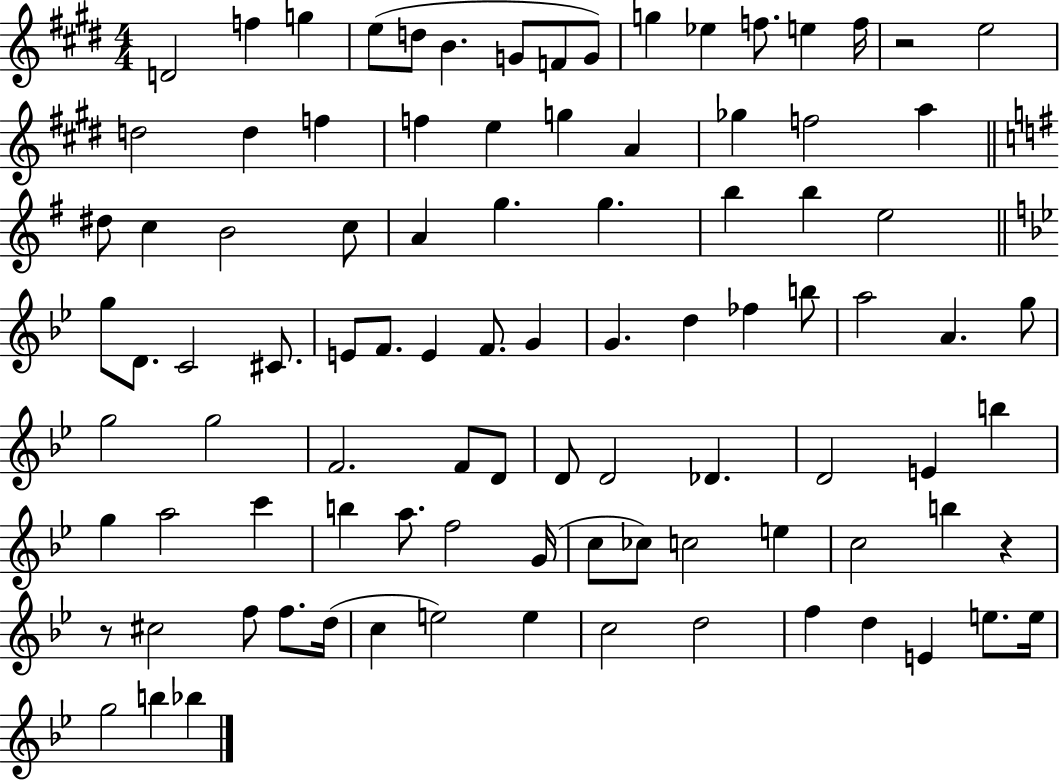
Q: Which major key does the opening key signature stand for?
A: E major